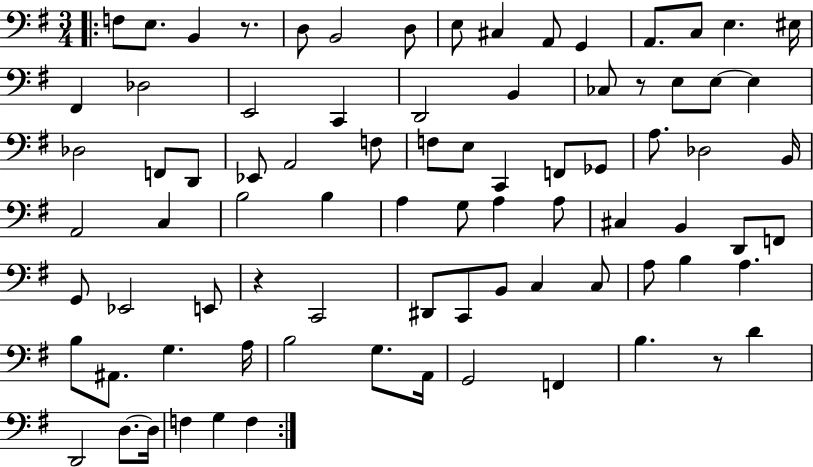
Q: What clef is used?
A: bass